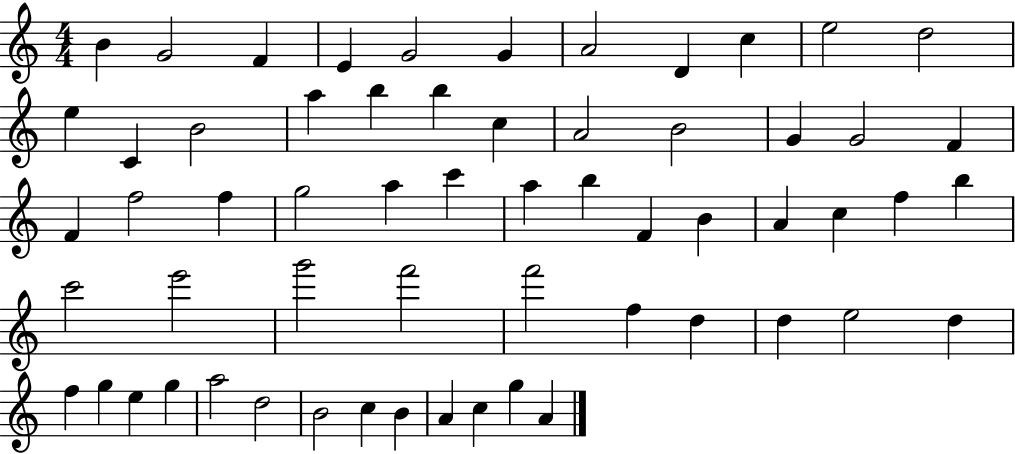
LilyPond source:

{
  \clef treble
  \numericTimeSignature
  \time 4/4
  \key c \major
  b'4 g'2 f'4 | e'4 g'2 g'4 | a'2 d'4 c''4 | e''2 d''2 | \break e''4 c'4 b'2 | a''4 b''4 b''4 c''4 | a'2 b'2 | g'4 g'2 f'4 | \break f'4 f''2 f''4 | g''2 a''4 c'''4 | a''4 b''4 f'4 b'4 | a'4 c''4 f''4 b''4 | \break c'''2 e'''2 | g'''2 f'''2 | f'''2 f''4 d''4 | d''4 e''2 d''4 | \break f''4 g''4 e''4 g''4 | a''2 d''2 | b'2 c''4 b'4 | a'4 c''4 g''4 a'4 | \break \bar "|."
}